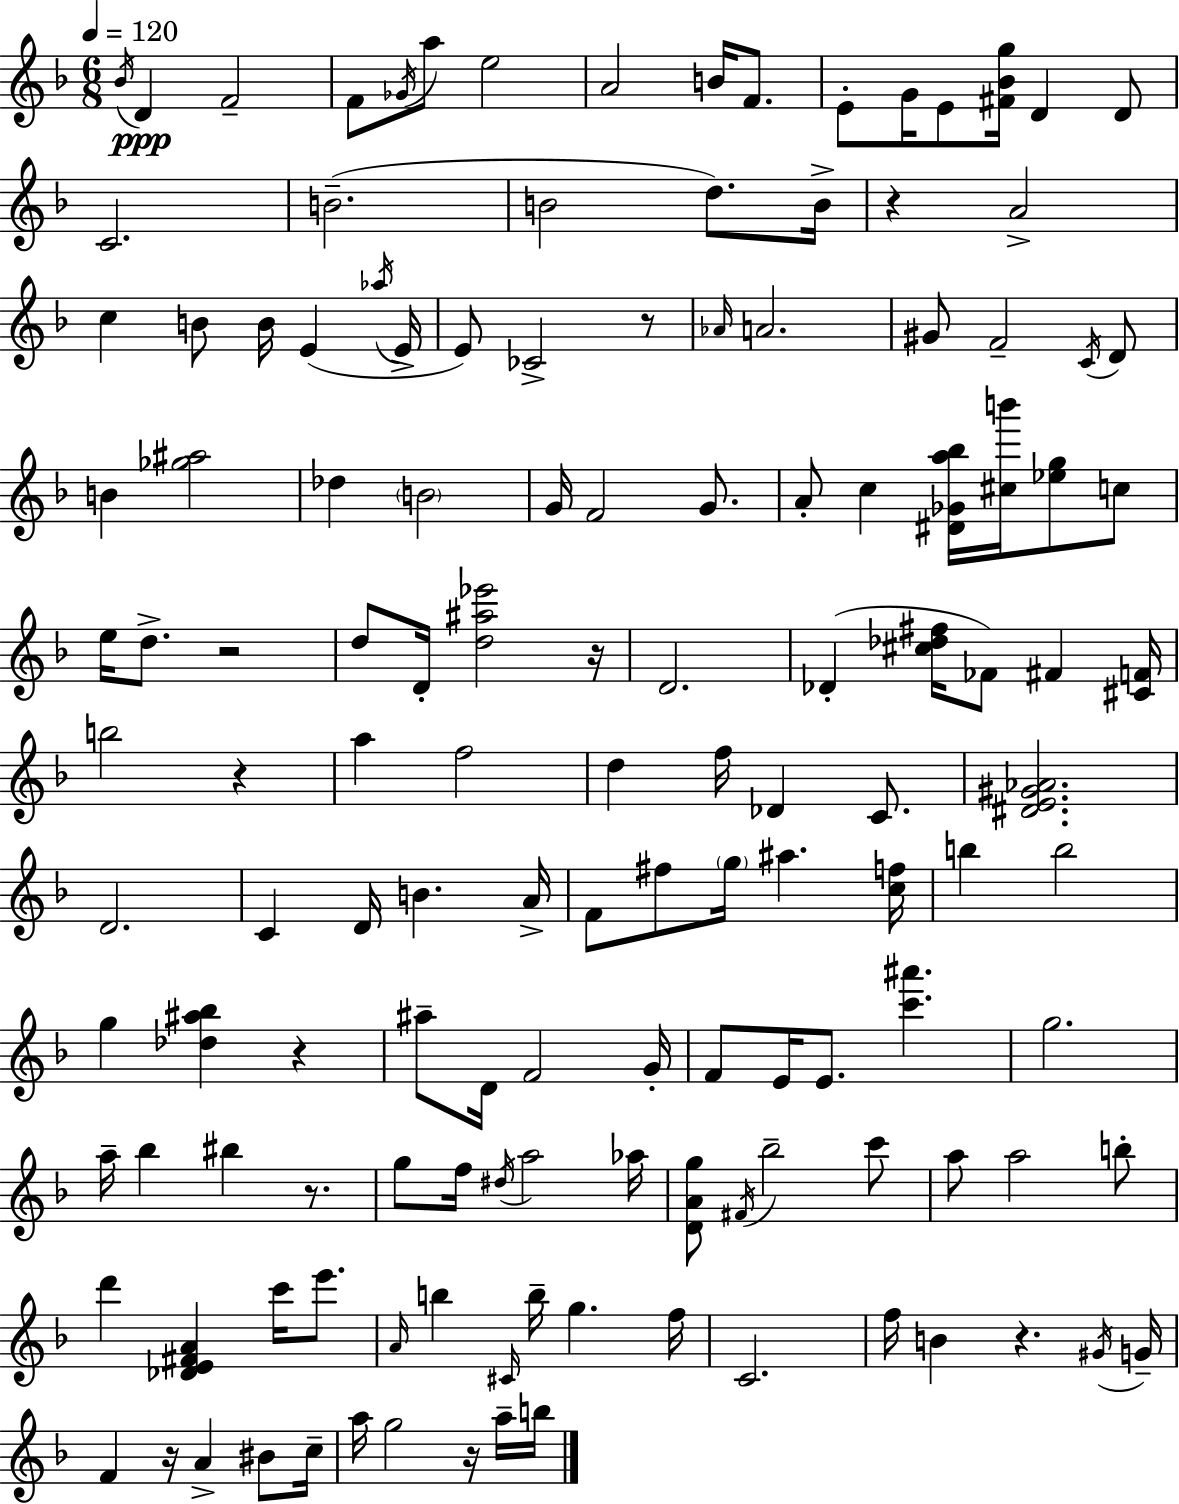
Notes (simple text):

{Bb4/s} D4/q F4/h F4/e {Gb4/s} A5/e E5/h A4/h B4/s F4/e. E4/e G4/s E4/e [F#4,Bb4,G5]/s D4/q D4/e C4/h. B4/h. B4/h D5/e. B4/s R/q A4/h C5/q B4/e B4/s E4/q {Ab5/s} E4/s E4/e Cb4/h R/e {Ab4/s} A4/h. G#4/e F4/h {C4/s} D4/e B4/q [Gb5,A#5]/h Db5/q B4/h G4/s F4/h G4/e. A4/e C5/q [D#4,Gb4,A5,Bb5]/s [C#5,B6]/s [Eb5,G5]/e C5/e E5/s D5/e. R/h D5/e D4/s [D5,A#5,Eb6]/h R/s D4/h. Db4/q [C#5,Db5,F#5]/s Fb4/e F#4/q [C#4,F4]/s B5/h R/q A5/q F5/h D5/q F5/s Db4/q C4/e. [D#4,E4,G#4,Ab4]/h. D4/h. C4/q D4/s B4/q. A4/s F4/e F#5/e G5/s A#5/q. [C5,F5]/s B5/q B5/h G5/q [Db5,A#5,Bb5]/q R/q A#5/e D4/s F4/h G4/s F4/e E4/s E4/e. [C6,A#6]/q. G5/h. A5/s Bb5/q B#5/q R/e. G5/e F5/s {D#5/s} A5/h Ab5/s [D4,A4,G5]/e {F#4/s} Bb5/h C6/e A5/e A5/h B5/e D6/q [Db4,E4,F#4,A4]/q C6/s E6/e. {A4/s} B5/q {C#4/s} B5/s G5/q. F5/s C4/h. F5/s B4/q R/q. {G#4/s} G4/s F4/q R/s A4/q B#4/e C5/s A5/s G5/h R/s A5/s B5/s